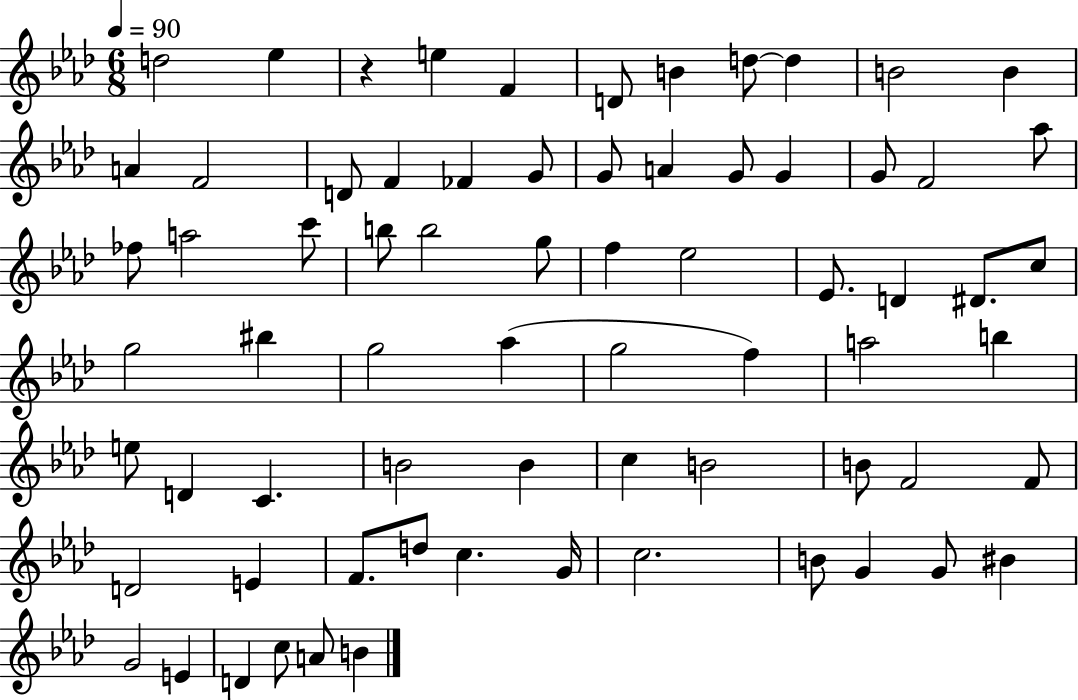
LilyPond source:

{
  \clef treble
  \numericTimeSignature
  \time 6/8
  \key aes \major
  \tempo 4 = 90
  d''2 ees''4 | r4 e''4 f'4 | d'8 b'4 d''8~ d''4 | b'2 b'4 | \break a'4 f'2 | d'8 f'4 fes'4 g'8 | g'8 a'4 g'8 g'4 | g'8 f'2 aes''8 | \break fes''8 a''2 c'''8 | b''8 b''2 g''8 | f''4 ees''2 | ees'8. d'4 dis'8. c''8 | \break g''2 bis''4 | g''2 aes''4( | g''2 f''4) | a''2 b''4 | \break e''8 d'4 c'4. | b'2 b'4 | c''4 b'2 | b'8 f'2 f'8 | \break d'2 e'4 | f'8. d''8 c''4. g'16 | c''2. | b'8 g'4 g'8 bis'4 | \break g'2 e'4 | d'4 c''8 a'8 b'4 | \bar "|."
}